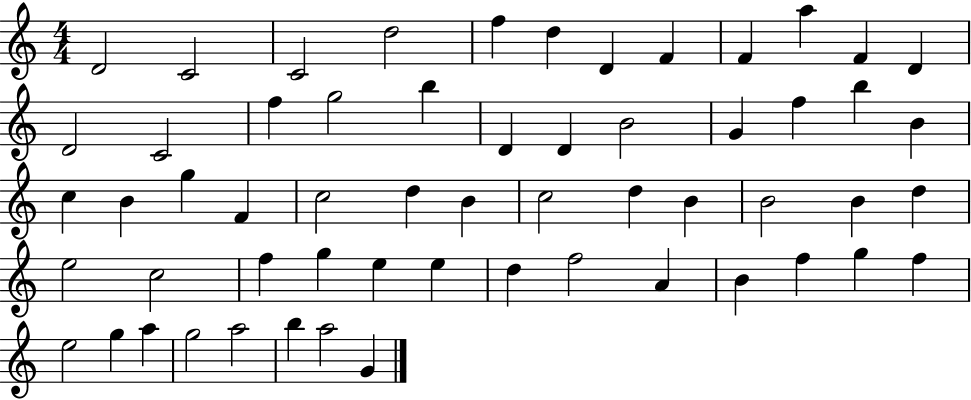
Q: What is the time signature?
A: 4/4